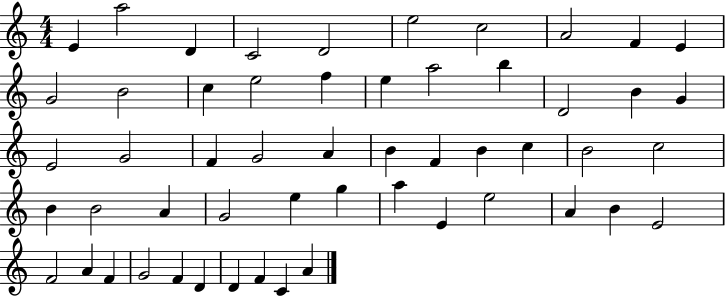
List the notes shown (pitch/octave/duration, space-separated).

E4/q A5/h D4/q C4/h D4/h E5/h C5/h A4/h F4/q E4/q G4/h B4/h C5/q E5/h F5/q E5/q A5/h B5/q D4/h B4/q G4/q E4/h G4/h F4/q G4/h A4/q B4/q F4/q B4/q C5/q B4/h C5/h B4/q B4/h A4/q G4/h E5/q G5/q A5/q E4/q E5/h A4/q B4/q E4/h F4/h A4/q F4/q G4/h F4/q D4/q D4/q F4/q C4/q A4/q